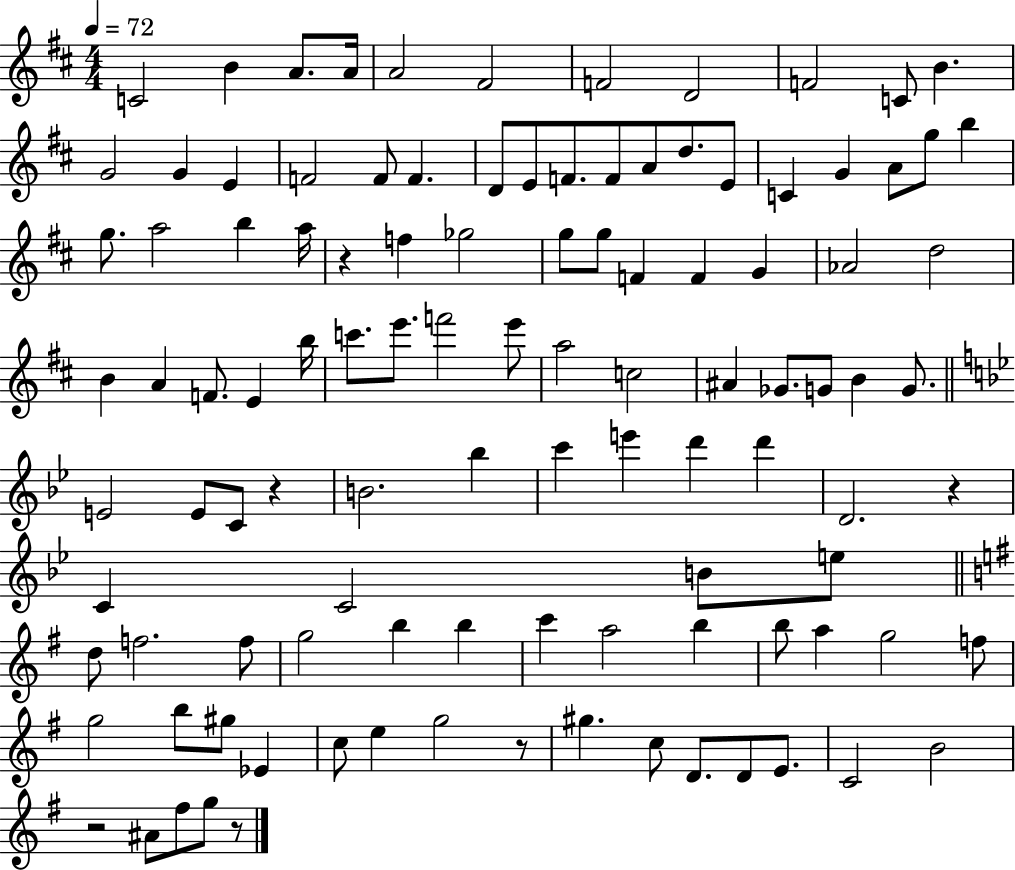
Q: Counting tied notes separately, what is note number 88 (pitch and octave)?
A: G#5